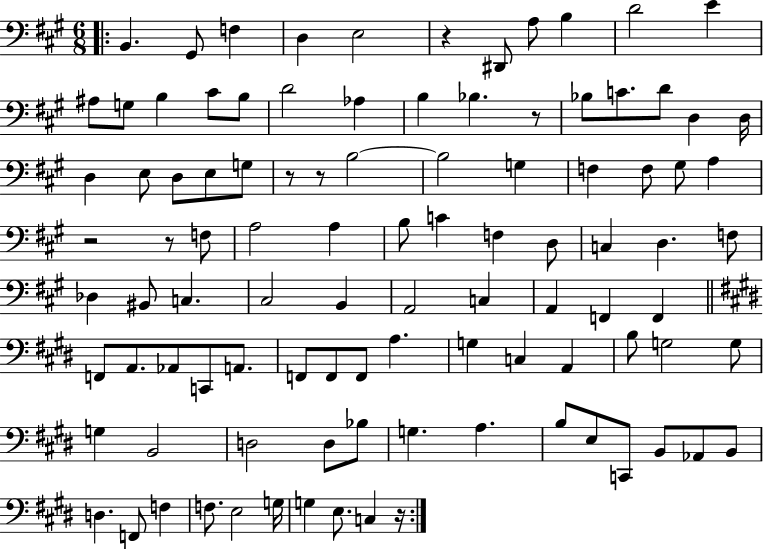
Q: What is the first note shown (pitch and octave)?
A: B2